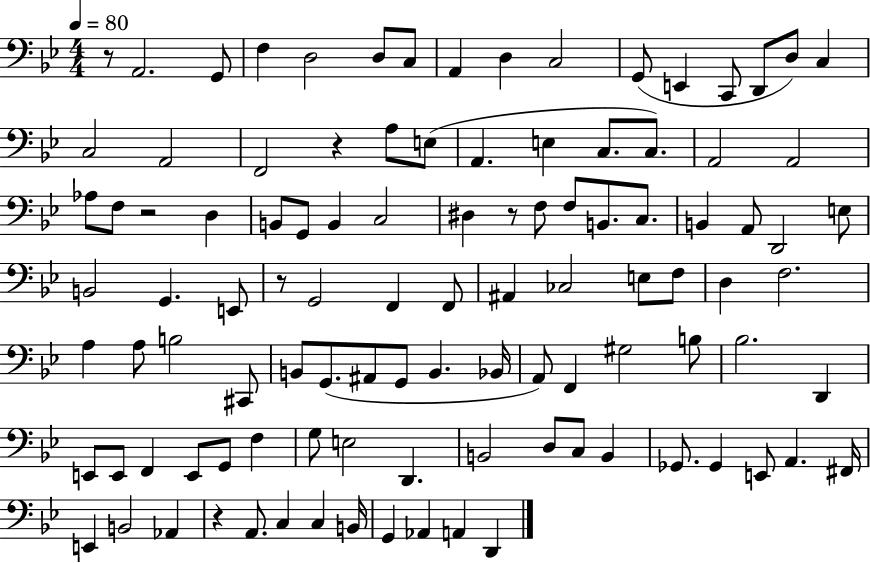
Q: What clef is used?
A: bass